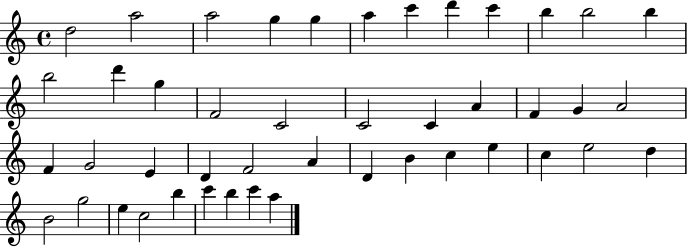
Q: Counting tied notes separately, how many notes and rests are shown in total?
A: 45